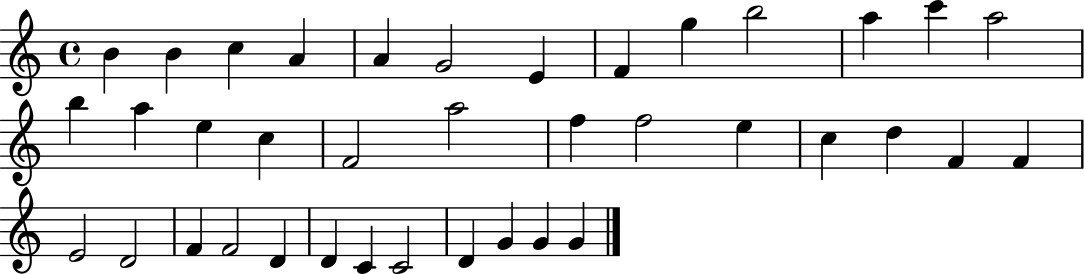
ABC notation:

X:1
T:
M:C
L:1/8
K:C
B2 B2 c2 A2 | A2 G4 E2 | F2 g2 b4 | a2 c'2 a4 |
b2 a2 e2 c2 | F4 a4 | f2 f4 e2 | c2 d2 F2 F2 |
E4 D4 | F2 F4 D2 | D2 C2 C4 | D2 G2 G2 G2 |]